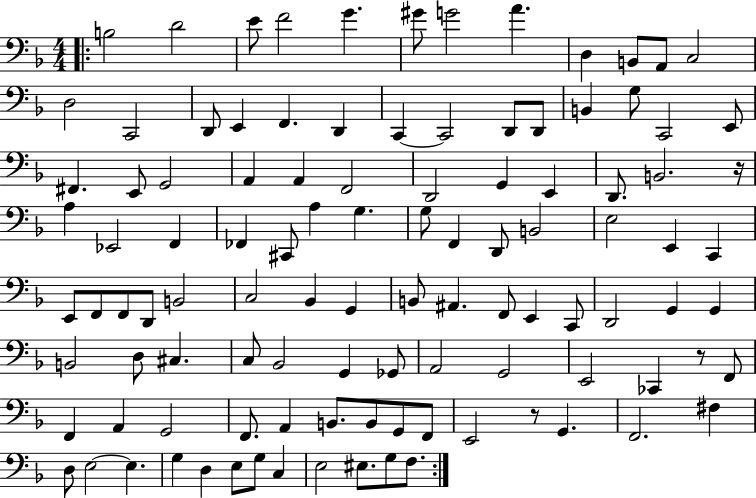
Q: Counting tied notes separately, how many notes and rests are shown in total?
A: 107